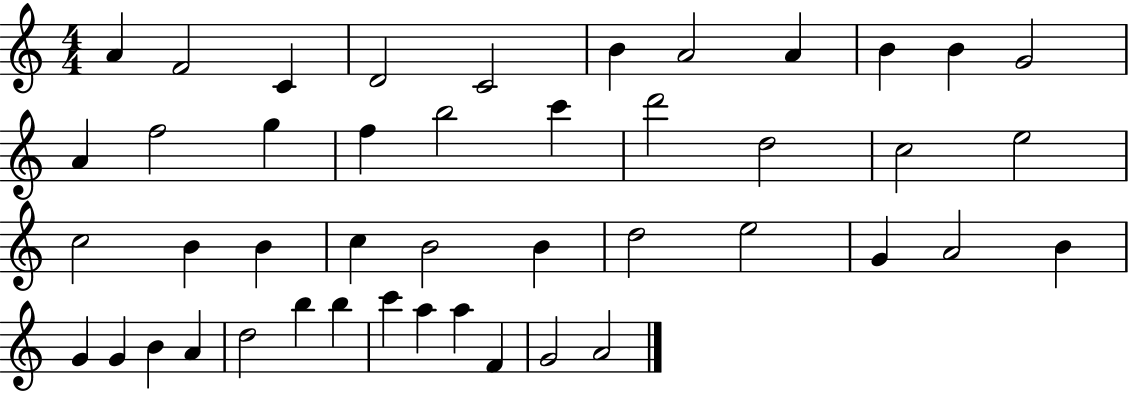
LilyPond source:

{
  \clef treble
  \numericTimeSignature
  \time 4/4
  \key c \major
  a'4 f'2 c'4 | d'2 c'2 | b'4 a'2 a'4 | b'4 b'4 g'2 | \break a'4 f''2 g''4 | f''4 b''2 c'''4 | d'''2 d''2 | c''2 e''2 | \break c''2 b'4 b'4 | c''4 b'2 b'4 | d''2 e''2 | g'4 a'2 b'4 | \break g'4 g'4 b'4 a'4 | d''2 b''4 b''4 | c'''4 a''4 a''4 f'4 | g'2 a'2 | \break \bar "|."
}